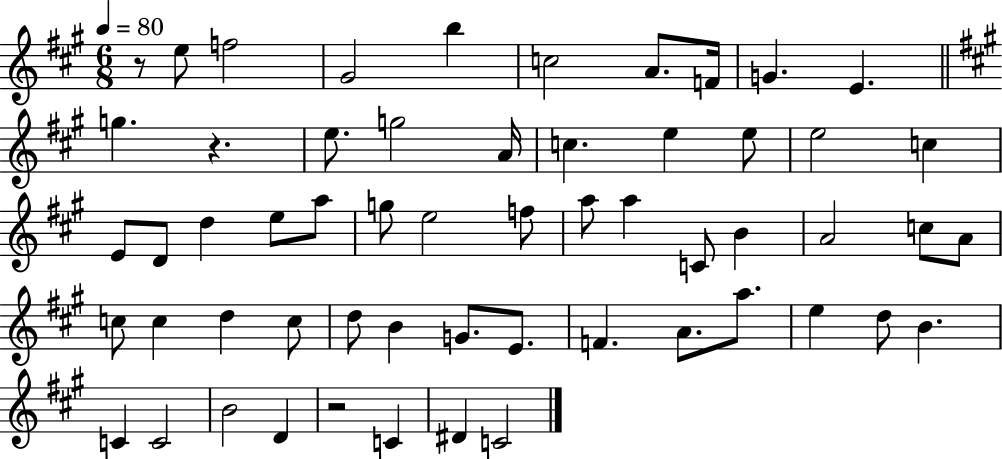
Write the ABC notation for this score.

X:1
T:
M:6/8
L:1/8
Q:1/4=80
K:A
z e =f4 | G4 b2 | =c4 A3/2 =F/2 | =G3 E3 ||
K:A
=g3 z3 | e3/2 =g4 A/2 | =c3 e2 e | e4 =c2 |
E D d2 e a | =g e4 =f | a a2 =C B2 | A4 =c A |
=c =c2 d2 =c | d B2 =G3/2 E3/2 | =F3 A3/2 a3/2 | e2 d B3 |
=C2 =C4 | B4 D2 | z4 =C2 | ^D2 =C4 |]